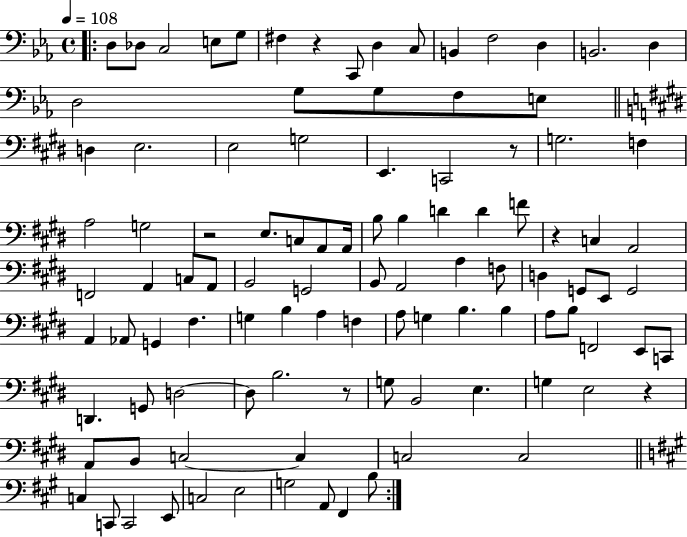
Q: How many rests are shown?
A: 6